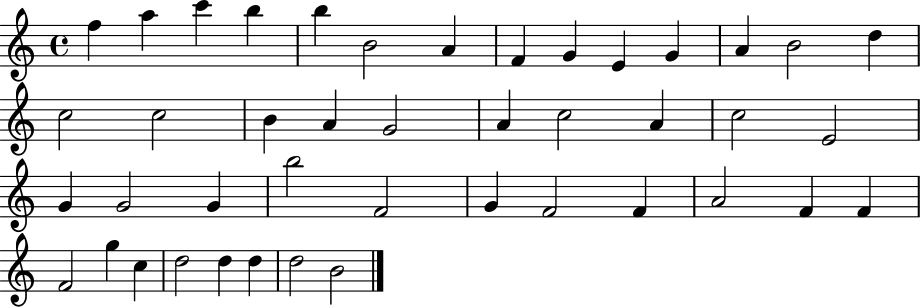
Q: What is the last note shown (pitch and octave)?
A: B4